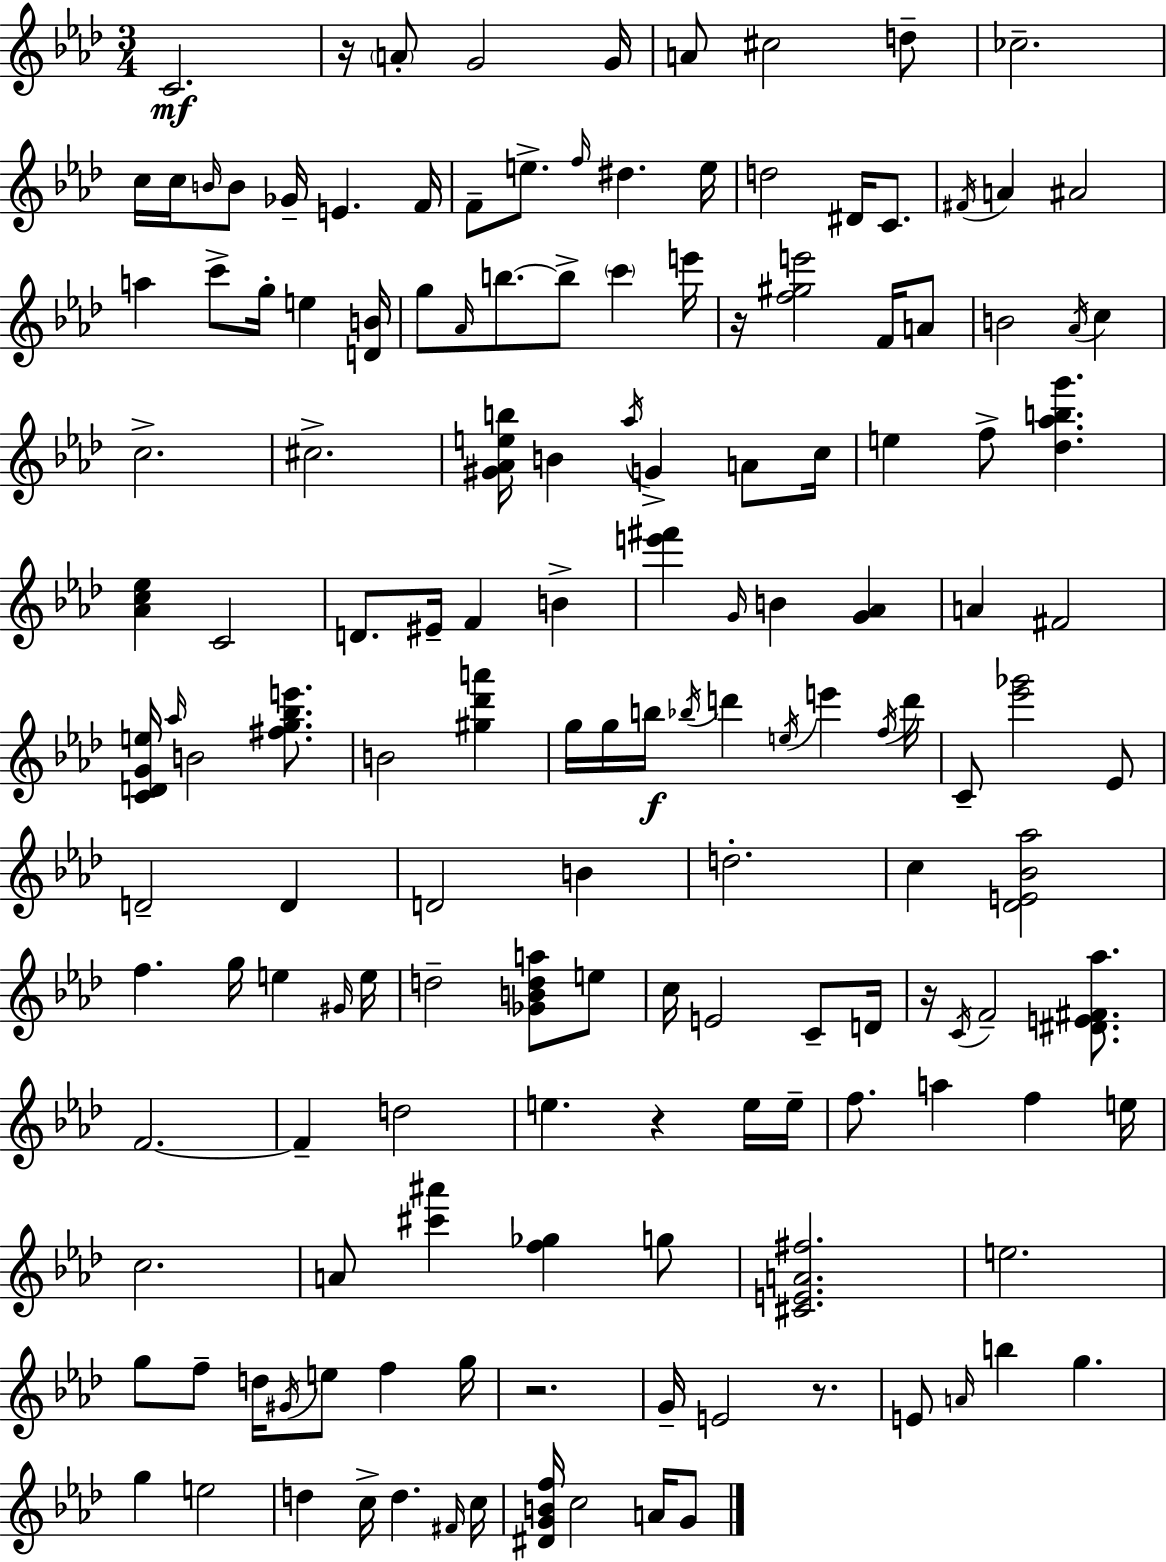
C4/h. R/s A4/e G4/h G4/s A4/e C#5/h D5/e Cb5/h. C5/s C5/s {B4/s} B4/e Gb4/s E4/q. F4/s F4/e E5/e. {F5/s} D#5/q. E5/s D5/h D#4/s C4/e. {F#4/s} A4/q A#4/h A5/q C6/e G5/s E5/q [D4,B4]/s G5/e {Ab4/s} B5/e. B5/e C6/q E6/s R/s [F5,G#5,E6]/h F4/s A4/e B4/h {Ab4/s} C5/q C5/h. C#5/h. [G#4,Ab4,E5,B5]/s B4/q {Ab5/s} G4/q A4/e C5/s E5/q F5/e [Db5,Ab5,B5,G6]/q. [Ab4,C5,Eb5]/q C4/h D4/e. E#4/s F4/q B4/q [E6,F#6]/q {G4/s} B4/q [G4,Ab4]/q A4/q F#4/h [C4,D4,G4,E5]/s {Ab5/s} B4/h [F#5,G5,Bb5,E6]/e. B4/h [G#5,Db6,A6]/q G5/s G5/s B5/s {Bb5/s} D6/q {E5/s} E6/q {F5/s} D6/s C4/e [Eb6,Gb6]/h Eb4/e D4/h D4/q D4/h B4/q D5/h. C5/q [Db4,E4,Bb4,Ab5]/h F5/q. G5/s E5/q {G#4/s} E5/s D5/h [Gb4,B4,D5,A5]/e E5/e C5/s E4/h C4/e D4/s R/s {C4/s} F4/h [D#4,E4,F#4,Ab5]/e. F4/h. F4/q D5/h E5/q. R/q E5/s E5/s F5/e. A5/q F5/q E5/s C5/h. A4/e [C#6,A#6]/q [F5,Gb5]/q G5/e [C#4,E4,A4,F#5]/h. E5/h. G5/e F5/e D5/s {G#4/s} E5/e F5/q G5/s R/h. G4/s E4/h R/e. E4/e {A4/s} B5/q G5/q. G5/q E5/h D5/q C5/s D5/q. {F#4/s} C5/s [D#4,G4,B4,F5]/s C5/h A4/s G4/e